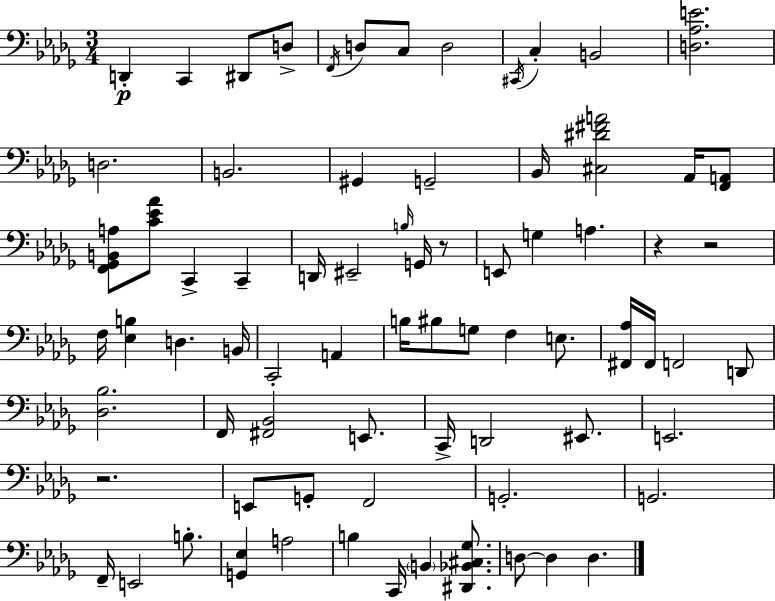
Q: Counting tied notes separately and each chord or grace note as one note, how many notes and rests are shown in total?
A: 75